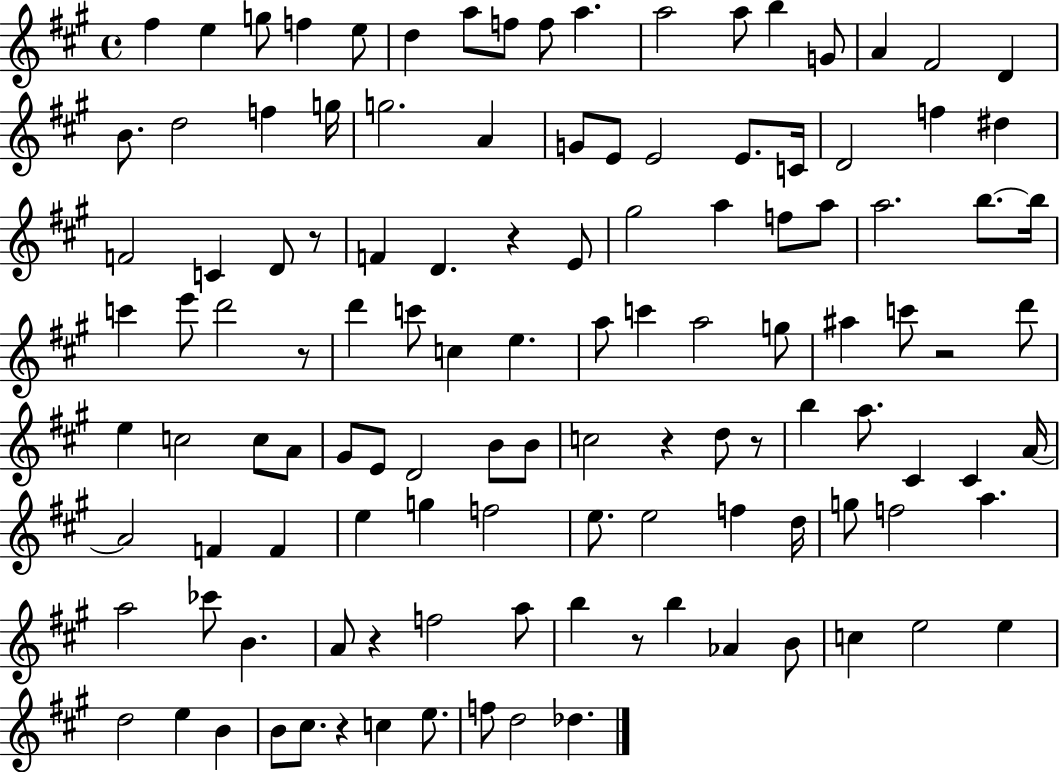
X:1
T:
M:C
L:1/8
K:A
f2 e2 =g =f2 e | d2 a =f =f a3 | a4 a b2 =G | A2 F4 D2 |
B3/2 d4 =f2 =g/2 | =g6 A2 | =G E E4 E3/2 =C/2 | D4 =f2 ^d2 |
=F4 =C2 D z | =F2 D3 z2 E | g4 a2 =f a | a6 b3/2- b/2 |
=c'2 e' d'4 z | d'2 =c' =c2 e3 | a =c'2 a4 =g | ^a2 =c' z4 d' |
e2 =c4 =c A | G E D4 B B | =c4 z2 d z | b2 a3/2 C2 C2 A/2- |
A4 =F2 =F2 | e2 =g2 =f4 | e3/2 e4 =f2 d/2 | =g =f4 a3 |
a4 _c' B3 | A z2 =f4 a | b2 z b2 _A2 B | =c2 e4 e2 |
d4 e2 B2 | B c3/2 z2 =c2 e3/2 | =f d4 _d3 |]